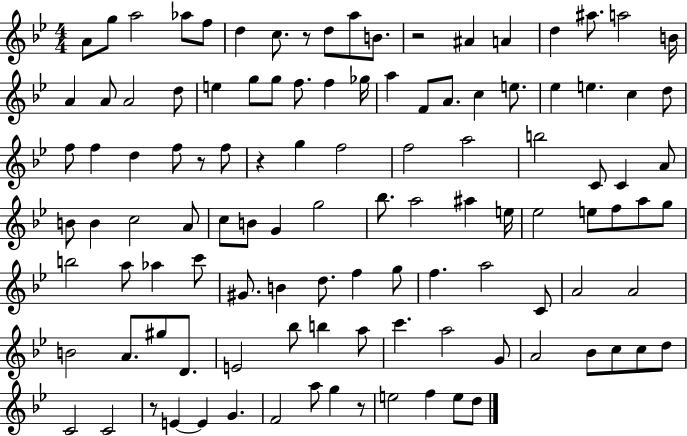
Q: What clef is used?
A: treble